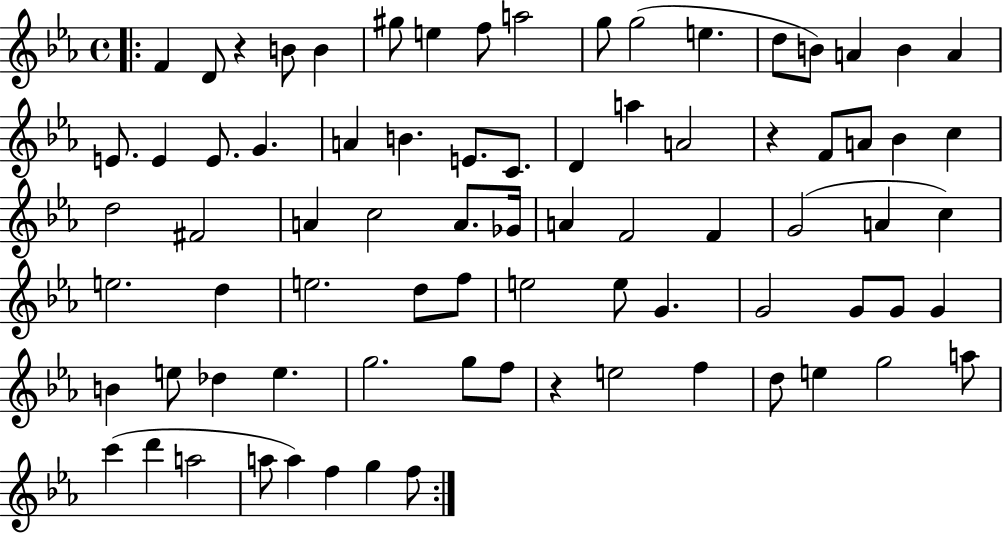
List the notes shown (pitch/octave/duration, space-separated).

F4/q D4/e R/q B4/e B4/q G#5/e E5/q F5/e A5/h G5/e G5/h E5/q. D5/e B4/e A4/q B4/q A4/q E4/e. E4/q E4/e. G4/q. A4/q B4/q. E4/e. C4/e. D4/q A5/q A4/h R/q F4/e A4/e Bb4/q C5/q D5/h F#4/h A4/q C5/h A4/e. Gb4/s A4/q F4/h F4/q G4/h A4/q C5/q E5/h. D5/q E5/h. D5/e F5/e E5/h E5/e G4/q. G4/h G4/e G4/e G4/q B4/q E5/e Db5/q E5/q. G5/h. G5/e F5/e R/q E5/h F5/q D5/e E5/q G5/h A5/e C6/q D6/q A5/h A5/e A5/q F5/q G5/q F5/e